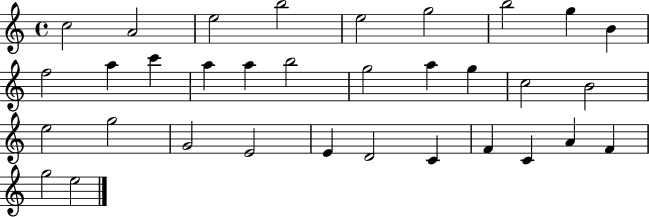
C5/h A4/h E5/h B5/h E5/h G5/h B5/h G5/q B4/q F5/h A5/q C6/q A5/q A5/q B5/h G5/h A5/q G5/q C5/h B4/h E5/h G5/h G4/h E4/h E4/q D4/h C4/q F4/q C4/q A4/q F4/q G5/h E5/h